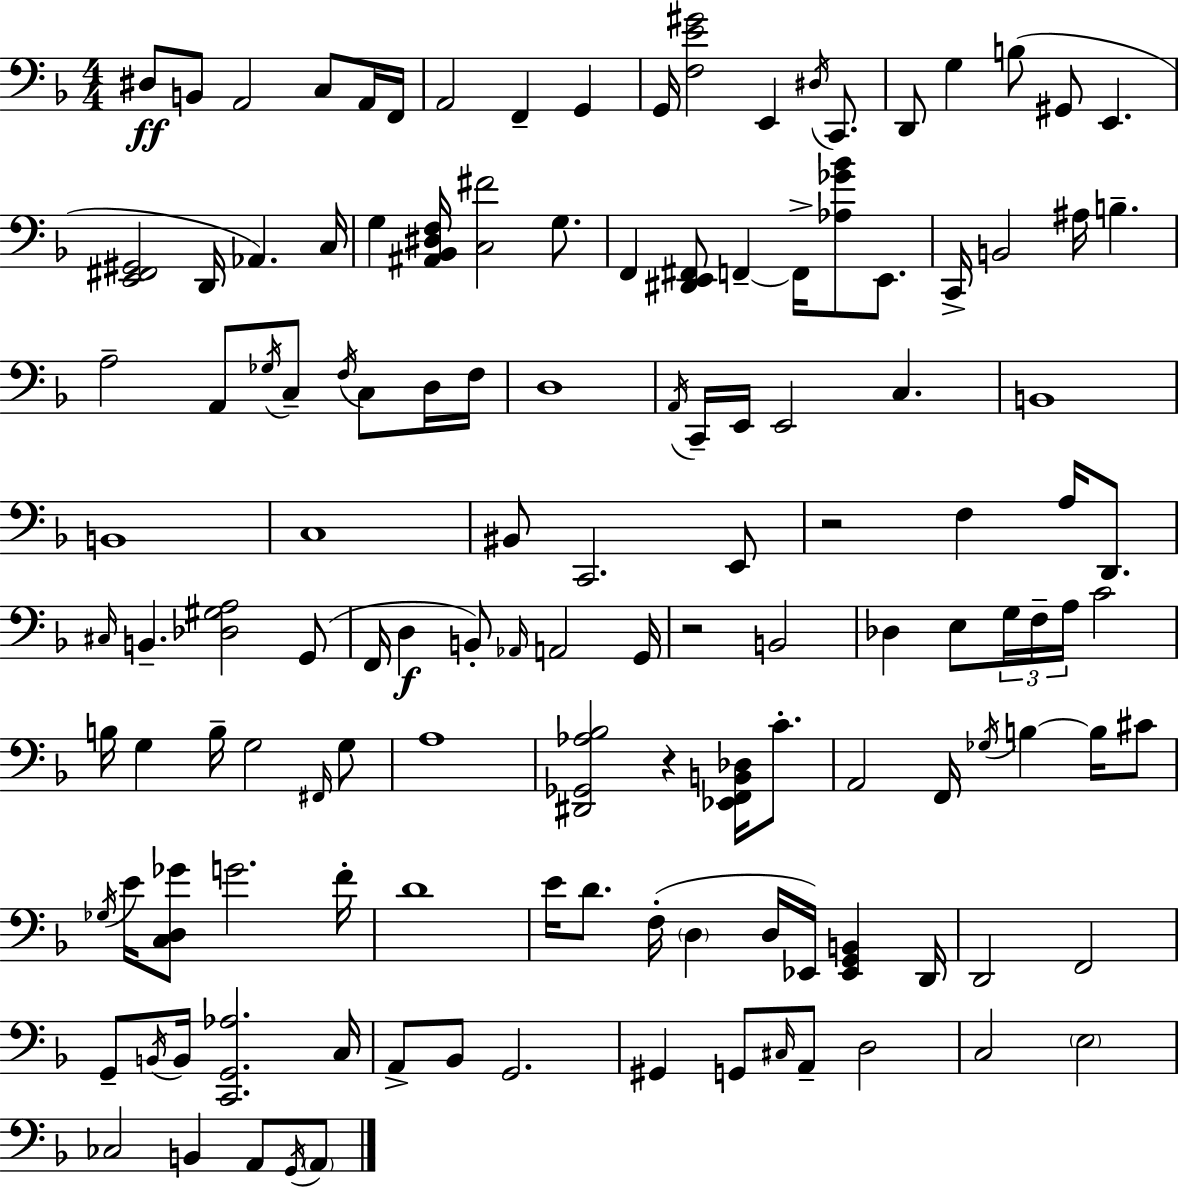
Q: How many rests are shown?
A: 3